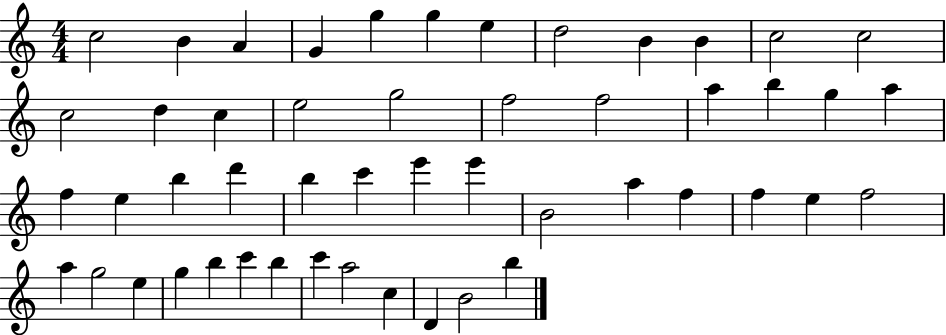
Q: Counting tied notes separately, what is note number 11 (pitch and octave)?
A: C5